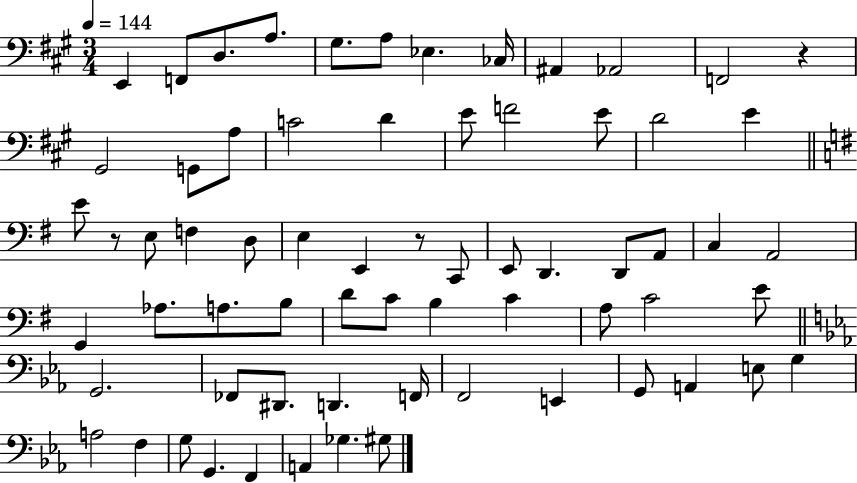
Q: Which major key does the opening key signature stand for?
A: A major